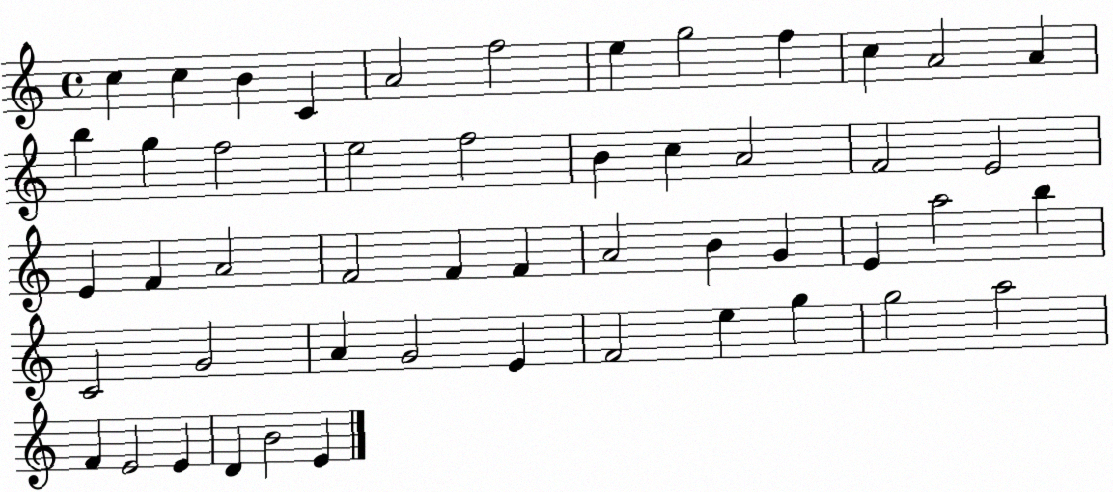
X:1
T:
M:C
L:1/8
K:C
c2 c2 B2 C2 | A4 f4 | e2 g4 f2 | c2 A4 A2 |
b2 g2 f4 | e4 f4 | B2 c2 A4 | F4 E4 |
E2 F2 A4 | F4 F2 F2 | A4 B2 G2 | E2 a4 b2 |
C4 G4 | A2 G4 E2 | F4 e2 g2 | g4 a4 |
F2 E4 E2 | D2 B4 E2 |]